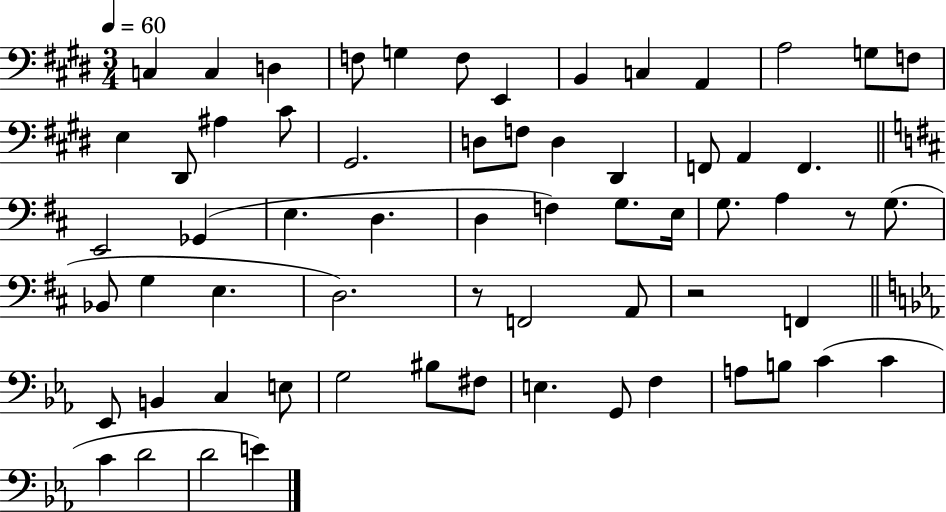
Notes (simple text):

C3/q C3/q D3/q F3/e G3/q F3/e E2/q B2/q C3/q A2/q A3/h G3/e F3/e E3/q D#2/e A#3/q C#4/e G#2/h. D3/e F3/e D3/q D#2/q F2/e A2/q F2/q. E2/h Gb2/q E3/q. D3/q. D3/q F3/q G3/e. E3/s G3/e. A3/q R/e G3/e. Bb2/e G3/q E3/q. D3/h. R/e F2/h A2/e R/h F2/q Eb2/e B2/q C3/q E3/e G3/h B#3/e F#3/e E3/q. G2/e F3/q A3/e B3/e C4/q C4/q C4/q D4/h D4/h E4/q